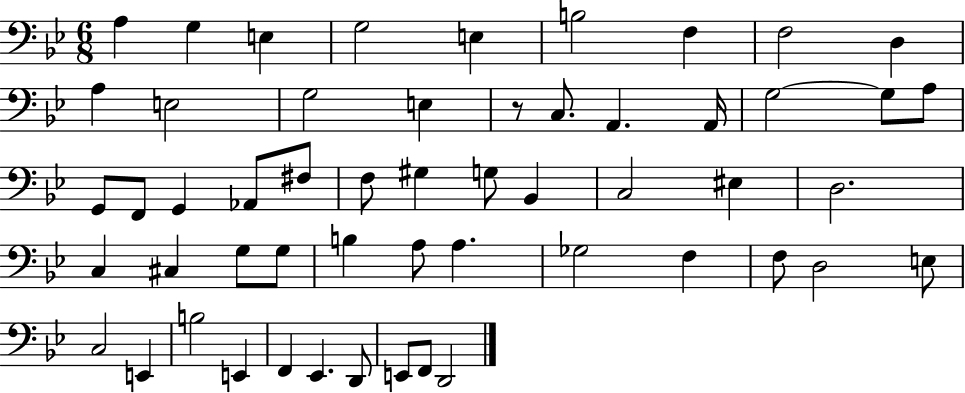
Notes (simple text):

A3/q G3/q E3/q G3/h E3/q B3/h F3/q F3/h D3/q A3/q E3/h G3/h E3/q R/e C3/e. A2/q. A2/s G3/h G3/e A3/e G2/e F2/e G2/q Ab2/e F#3/e F3/e G#3/q G3/e Bb2/q C3/h E#3/q D3/h. C3/q C#3/q G3/e G3/e B3/q A3/e A3/q. Gb3/h F3/q F3/e D3/h E3/e C3/h E2/q B3/h E2/q F2/q Eb2/q. D2/e E2/e F2/e D2/h